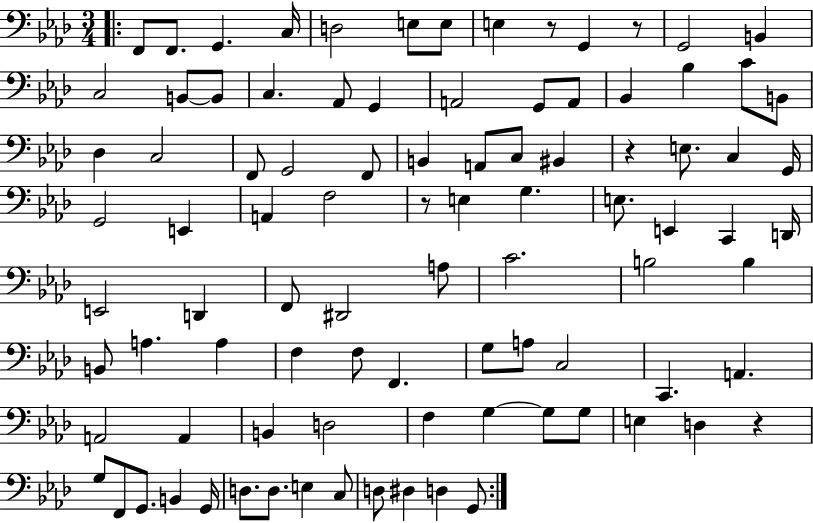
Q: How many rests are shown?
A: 5